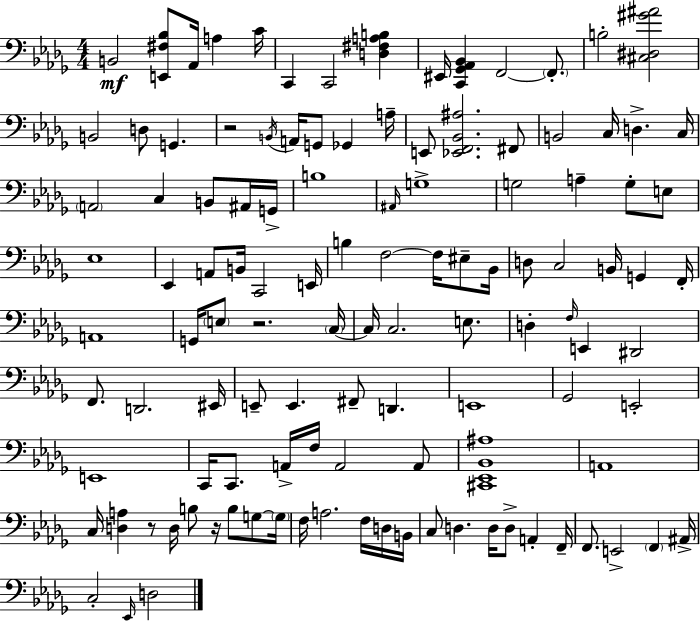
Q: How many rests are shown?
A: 4